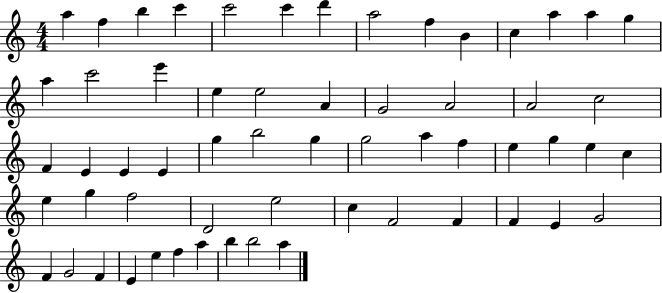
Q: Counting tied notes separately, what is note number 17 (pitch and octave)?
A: E6